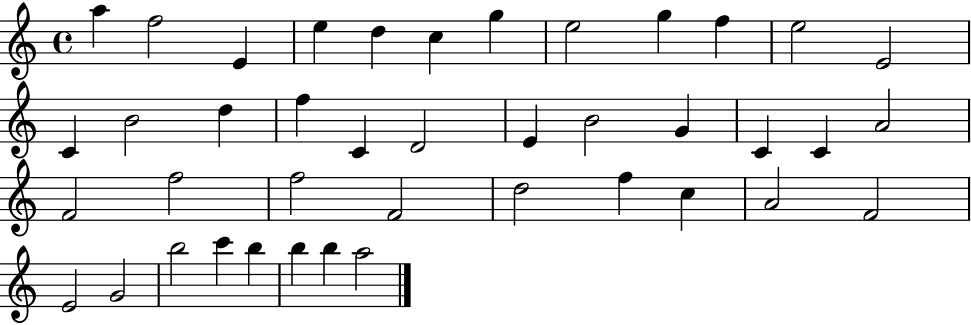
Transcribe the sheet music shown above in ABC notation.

X:1
T:
M:C
L:1/8
K:C
a2 f4 E2 | e2 d2 c2 g2 | e4 g2 f2 | e4 E4 |
C2 B4 d2 | f2 C2 D4 | E2 B4 G2 | C2 C2 A4 |
F4 f4 | f4 F4 | d4 f2 c2 | A4 F4 |
E4 G4 | b4 c'2 b2 | b2 b2 a4 |]